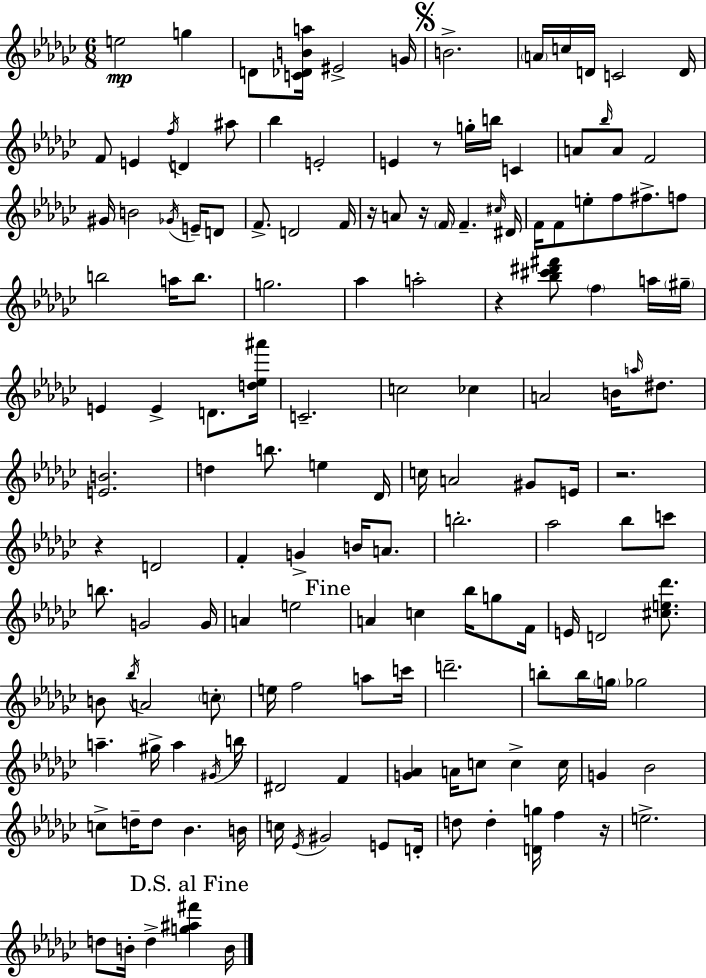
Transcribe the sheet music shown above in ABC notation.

X:1
T:
M:6/8
L:1/8
K:Ebm
!mp!=e4 =g2 | =D [=C_D=B=a]/2 !accent!^E4 =G/2 !segno!| !accent!=B6 | =A/2 =c/2 =D/2 =C4 =D/2 |
F =E2 {/f/2} =D2 ^a | b2 .=E4 | =E2 z .=g/2 =b/2 =C2 | =A {b/2} =A F4 |
^G/2 =B4 {/_G/2} !tenuto!=E/2 =D | !accent!F3/2 =D4 F/2 | z/2 =A z/2 F/2 !tenuto!F3 {^c/2} ^D/2 | F/2 F .=e f !accent!^f3/2 =f |
=b4 =a/2 =b3/2 | =g6 | a2 .=a4 | z2 [b^c'^d'^f'] =f2 =a/2 !tenuto!^g/2 |
=E2 !accent!=E2 =D3/2 [=d_e^a']/2 | !tenuto!=C6 | =c4 _c2 | =A4 =B/2 {=a/2} ^d3/2 |
[=E=B]6 | =d2 =b3/2 =e2 _D/2 | =c/2 =A4 ^G =E/2 | z6 |
z2 =D4 | .F2 !accent!=G2 =B/2 =A3/2 | .=b6 | a4 b =c' |
=b3/2 =G4 =G/2 | =A2 =e4 "^Fine"| =A2 =c2 b/2 =g F/2 | =E/2 =D4 [^c=e_d']3/2 |
=B {/_b/2} =A4 .=c | =e/2 f4 =a =c'/2 | !tenuto!=d'6 | .=b =b/2 =g/2 _g4 |
!tenuto!=a3 !accent!^g/2 =a2 {/^G/2} =b/2 | ^D4 F2 | [=GA]2 =A/2 =c !accent!=c2 =c/2 | =G2 B4 |
!accent!=c !tenuto!=d/2 =d B3 =B/2 | =c/2 {/E/2} ^G4 =E .=D/2 | =d .=d2 [=D=g]/2 f2 z/2 | !accent!=e6 |
=d .=B/2 !accent!=d2 [=g^a^f']2 =B/2 "^D.S. al Fine"|]